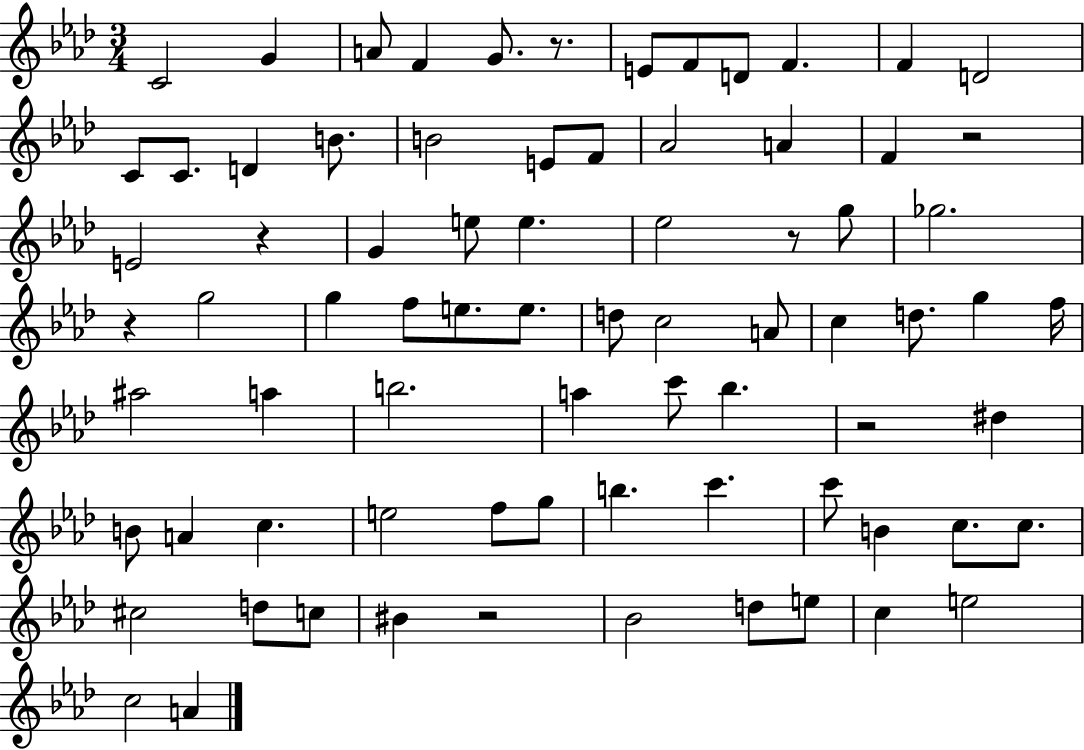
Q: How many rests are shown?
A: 7